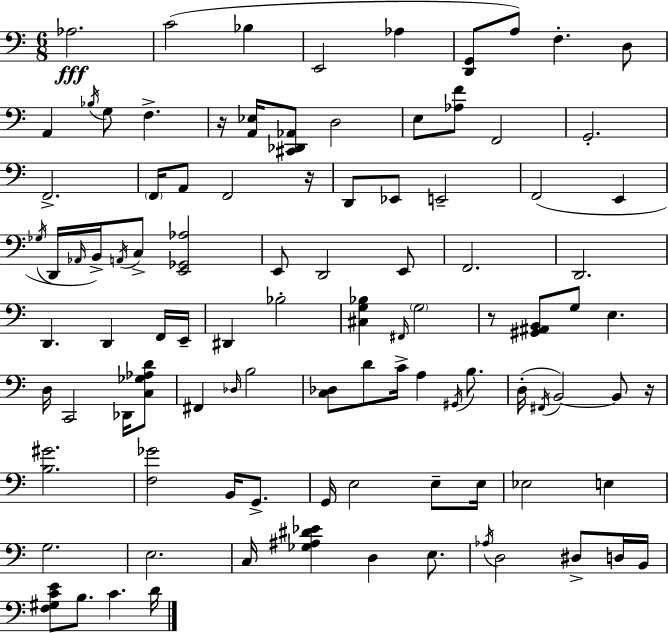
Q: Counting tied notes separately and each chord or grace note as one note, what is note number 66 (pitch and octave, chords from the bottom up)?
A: B3